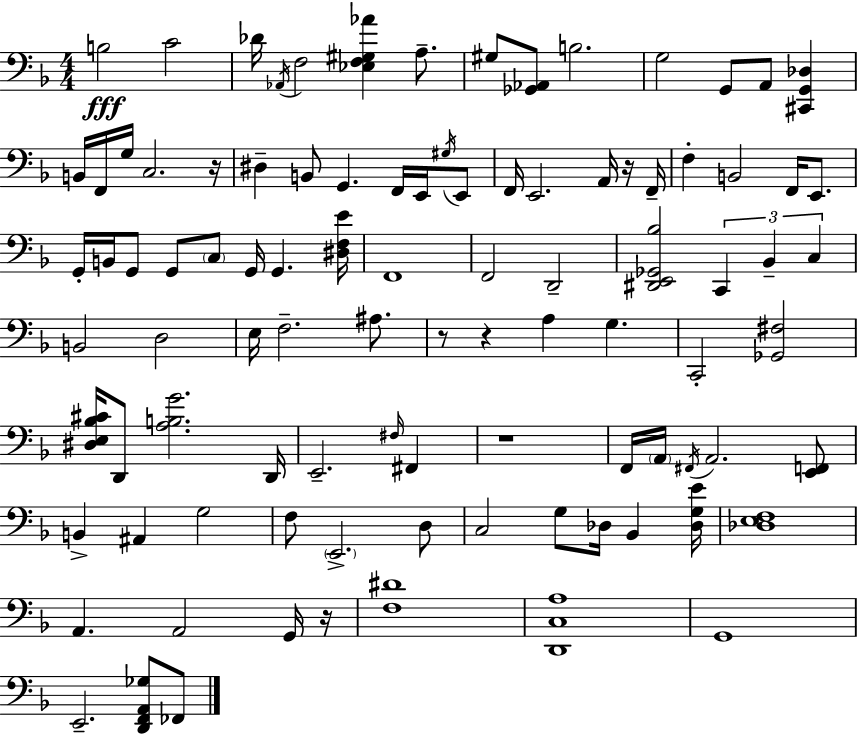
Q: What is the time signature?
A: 4/4